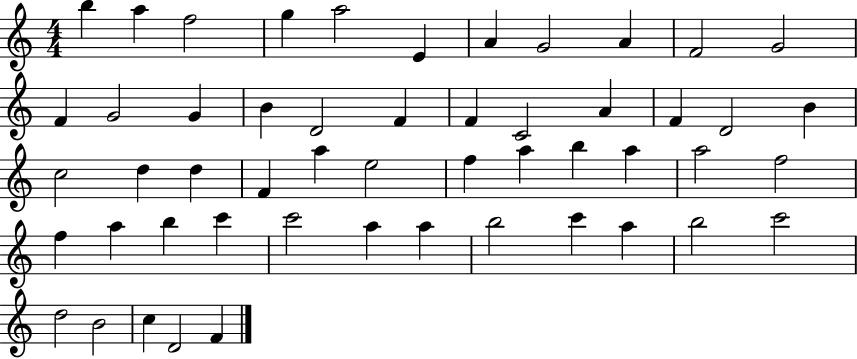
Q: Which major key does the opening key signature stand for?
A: C major